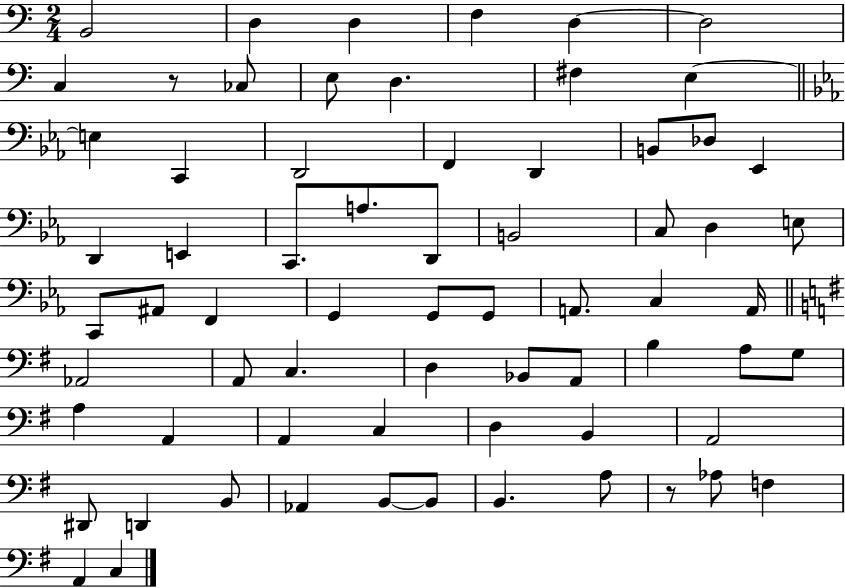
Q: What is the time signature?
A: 2/4